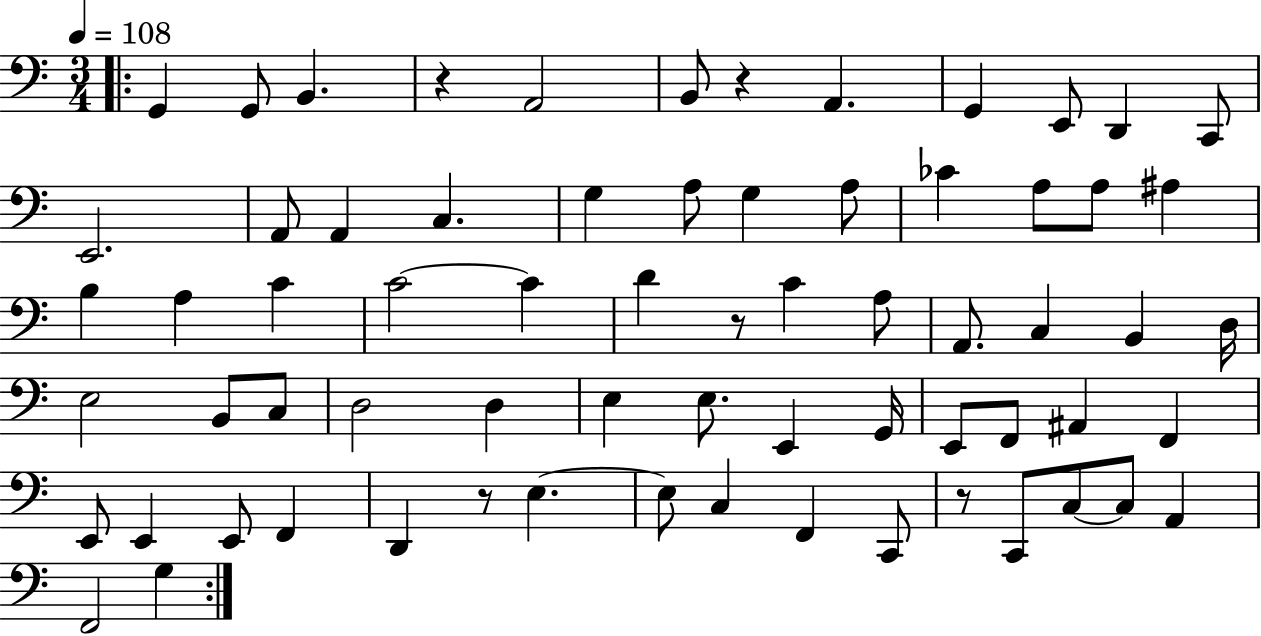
G2/q G2/e B2/q. R/q A2/h B2/e R/q A2/q. G2/q E2/e D2/q C2/e E2/h. A2/e A2/q C3/q. G3/q A3/e G3/q A3/e Cb4/q A3/e A3/e A#3/q B3/q A3/q C4/q C4/h C4/q D4/q R/e C4/q A3/e A2/e. C3/q B2/q D3/s E3/h B2/e C3/e D3/h D3/q E3/q E3/e. E2/q G2/s E2/e F2/e A#2/q F2/q E2/e E2/q E2/e F2/q D2/q R/e E3/q. E3/e C3/q F2/q C2/e R/e C2/e C3/e C3/e A2/q F2/h G3/q